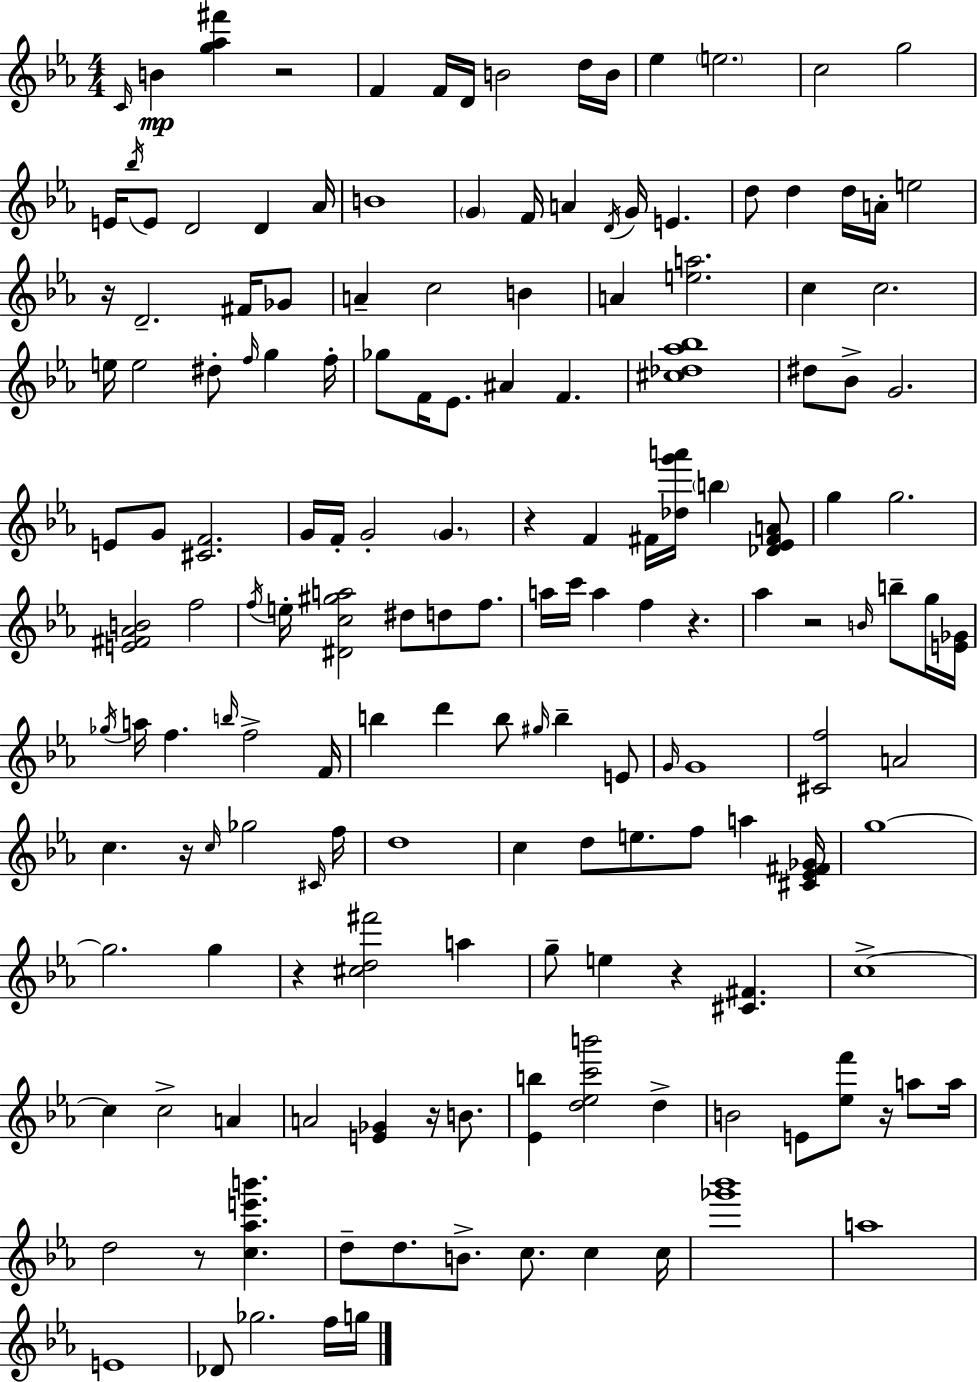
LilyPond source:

{
  \clef treble
  \numericTimeSignature
  \time 4/4
  \key ees \major
  \grace { c'16 }\mp b'4 <g'' aes'' fis'''>4 r2 | f'4 f'16 d'16 b'2 d''16 b'16 | ees''4 \parenthesize e''2. | c''2 g''2 | \break e'16 \acciaccatura { bes''16 } e'8 d'2 d'4 aes'16 | b'1 | \parenthesize g'4 f'16 a'4 \acciaccatura { d'16 } g'16 e'4. | d''8 d''4 d''16 a'16-. e''2 | \break r16 d'2.-- fis'16 ges'8 | a'4-- c''2 b'4 | a'4 <e'' a''>2. | c''4 c''2. | \break e''16 e''2 dis''8-. \grace { f''16 } g''4 f''16-. | ges''8 f'16 ees'8. ais'4 f'4. | <cis'' des'' aes'' bes''>1 | dis''8 bes'8-> g'2. | \break e'8 g'8 <cis' f'>2. | g'16 f'16-. g'2-. \parenthesize g'4. | r4 f'4 fis'16 <des'' g''' a'''>16 \parenthesize b''4 <des' ees' fis' a'>8 | g''4 g''2. | \break <e' fis' aes' b'>2 f''2 | \acciaccatura { f''16 } e''16-. <dis' c'' gis'' a''>2 dis''8 d''8 f''8. | a''16 c'''16 a''4 f''4 r4. | aes''4 r2 \grace { b'16 } b''8-- g''16 <e' ges'>16 | \break \acciaccatura { ges''16 } a''16 f''4. \grace { b''16 } f''2-> f'16 | b''4 d'''4 b''8 \grace { gis''16 } b''4-- e'8 | \grace { g'16 } g'1 | <cis' f''>2 a'2 | \break c''4. r16 \grace { c''16 } ges''2 \grace { cis'16 } f''16 | d''1 | c''4 d''8 e''8. f''8 a''4 <cis' ees' fis' ges'>16 | g''1~ | \break g''2. g''4 | r4 <cis'' d'' fis'''>2 a''4 | g''8-- e''4 r4 <cis' fis'>4. | c''1->~ | \break c''4 c''2-> a'4 | a'2 <e' ges'>4 r16 b'8. | <ees' b''>4 <d'' ees'' c''' b'''>2 d''4-> | b'2 e'8 <ees'' f'''>8 r16 a''8 a''16 | \break d''2 r8 <c'' aes'' e''' b'''>4. | d''8-- d''8. b'8.-> c''8. c''4 c''16 | <ges''' bes'''>1 | a''1 | \break e'1 | des'8 ges''2. f''16 g''16 | \bar "|."
}